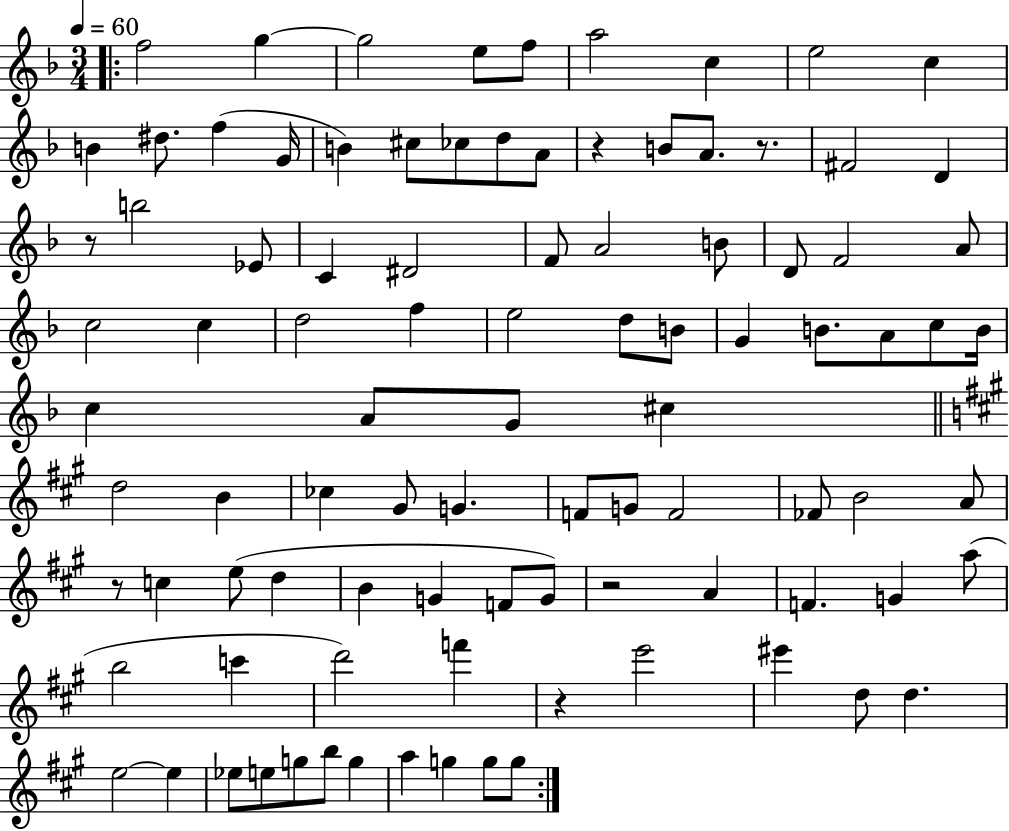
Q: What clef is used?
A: treble